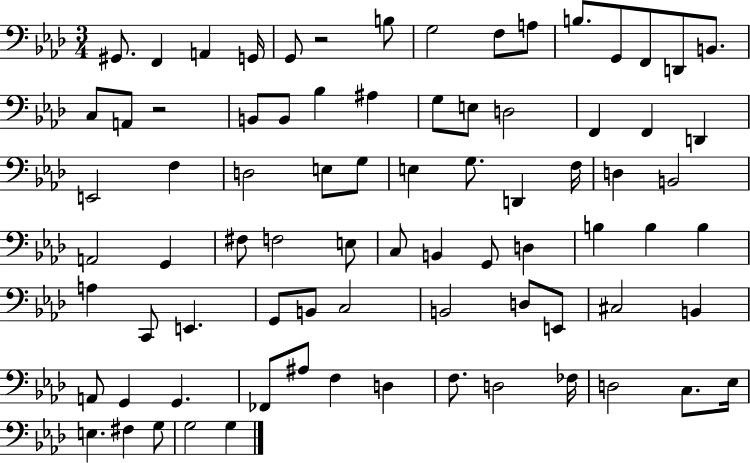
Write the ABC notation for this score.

X:1
T:
M:3/4
L:1/8
K:Ab clef=bass
^G,,3/2 F,,2 =A,,2 =G,,/2 | G,, z4 =B, | G,4 F, =A, | =B,3/2 G,, F,, =D,, =B,,3/2 |
C, =A,, z4 | =B,, =B,, _B,2 ^A,2 | G, =E, =D,4 | F,,2 F,,2 =D,,2 |
=E,,4 F,2 | =D,4 =E, G, | =E,2 G,3/2 =D,,2 F,/2 | =D,2 =B,,4 |
=A,,4 G,,2 | ^F, =F,4 =E, | C, =B,,2 G,, =D,2 | =B,2 =B,2 =B,2 |
=A,2 C,, =E,,3 | G,, =B,, C,4 | =B,,4 =D, =E,, | ^C,4 =B,,2 |
=A,, G,,2 G,,3 | _F,, ^A, =F,2 =D,2 | F,3/2 =D,4 _F,/2 | =D,4 C,3/2 E,/2 |
=E,3 ^F,2 G, | G,4 G,2 |]